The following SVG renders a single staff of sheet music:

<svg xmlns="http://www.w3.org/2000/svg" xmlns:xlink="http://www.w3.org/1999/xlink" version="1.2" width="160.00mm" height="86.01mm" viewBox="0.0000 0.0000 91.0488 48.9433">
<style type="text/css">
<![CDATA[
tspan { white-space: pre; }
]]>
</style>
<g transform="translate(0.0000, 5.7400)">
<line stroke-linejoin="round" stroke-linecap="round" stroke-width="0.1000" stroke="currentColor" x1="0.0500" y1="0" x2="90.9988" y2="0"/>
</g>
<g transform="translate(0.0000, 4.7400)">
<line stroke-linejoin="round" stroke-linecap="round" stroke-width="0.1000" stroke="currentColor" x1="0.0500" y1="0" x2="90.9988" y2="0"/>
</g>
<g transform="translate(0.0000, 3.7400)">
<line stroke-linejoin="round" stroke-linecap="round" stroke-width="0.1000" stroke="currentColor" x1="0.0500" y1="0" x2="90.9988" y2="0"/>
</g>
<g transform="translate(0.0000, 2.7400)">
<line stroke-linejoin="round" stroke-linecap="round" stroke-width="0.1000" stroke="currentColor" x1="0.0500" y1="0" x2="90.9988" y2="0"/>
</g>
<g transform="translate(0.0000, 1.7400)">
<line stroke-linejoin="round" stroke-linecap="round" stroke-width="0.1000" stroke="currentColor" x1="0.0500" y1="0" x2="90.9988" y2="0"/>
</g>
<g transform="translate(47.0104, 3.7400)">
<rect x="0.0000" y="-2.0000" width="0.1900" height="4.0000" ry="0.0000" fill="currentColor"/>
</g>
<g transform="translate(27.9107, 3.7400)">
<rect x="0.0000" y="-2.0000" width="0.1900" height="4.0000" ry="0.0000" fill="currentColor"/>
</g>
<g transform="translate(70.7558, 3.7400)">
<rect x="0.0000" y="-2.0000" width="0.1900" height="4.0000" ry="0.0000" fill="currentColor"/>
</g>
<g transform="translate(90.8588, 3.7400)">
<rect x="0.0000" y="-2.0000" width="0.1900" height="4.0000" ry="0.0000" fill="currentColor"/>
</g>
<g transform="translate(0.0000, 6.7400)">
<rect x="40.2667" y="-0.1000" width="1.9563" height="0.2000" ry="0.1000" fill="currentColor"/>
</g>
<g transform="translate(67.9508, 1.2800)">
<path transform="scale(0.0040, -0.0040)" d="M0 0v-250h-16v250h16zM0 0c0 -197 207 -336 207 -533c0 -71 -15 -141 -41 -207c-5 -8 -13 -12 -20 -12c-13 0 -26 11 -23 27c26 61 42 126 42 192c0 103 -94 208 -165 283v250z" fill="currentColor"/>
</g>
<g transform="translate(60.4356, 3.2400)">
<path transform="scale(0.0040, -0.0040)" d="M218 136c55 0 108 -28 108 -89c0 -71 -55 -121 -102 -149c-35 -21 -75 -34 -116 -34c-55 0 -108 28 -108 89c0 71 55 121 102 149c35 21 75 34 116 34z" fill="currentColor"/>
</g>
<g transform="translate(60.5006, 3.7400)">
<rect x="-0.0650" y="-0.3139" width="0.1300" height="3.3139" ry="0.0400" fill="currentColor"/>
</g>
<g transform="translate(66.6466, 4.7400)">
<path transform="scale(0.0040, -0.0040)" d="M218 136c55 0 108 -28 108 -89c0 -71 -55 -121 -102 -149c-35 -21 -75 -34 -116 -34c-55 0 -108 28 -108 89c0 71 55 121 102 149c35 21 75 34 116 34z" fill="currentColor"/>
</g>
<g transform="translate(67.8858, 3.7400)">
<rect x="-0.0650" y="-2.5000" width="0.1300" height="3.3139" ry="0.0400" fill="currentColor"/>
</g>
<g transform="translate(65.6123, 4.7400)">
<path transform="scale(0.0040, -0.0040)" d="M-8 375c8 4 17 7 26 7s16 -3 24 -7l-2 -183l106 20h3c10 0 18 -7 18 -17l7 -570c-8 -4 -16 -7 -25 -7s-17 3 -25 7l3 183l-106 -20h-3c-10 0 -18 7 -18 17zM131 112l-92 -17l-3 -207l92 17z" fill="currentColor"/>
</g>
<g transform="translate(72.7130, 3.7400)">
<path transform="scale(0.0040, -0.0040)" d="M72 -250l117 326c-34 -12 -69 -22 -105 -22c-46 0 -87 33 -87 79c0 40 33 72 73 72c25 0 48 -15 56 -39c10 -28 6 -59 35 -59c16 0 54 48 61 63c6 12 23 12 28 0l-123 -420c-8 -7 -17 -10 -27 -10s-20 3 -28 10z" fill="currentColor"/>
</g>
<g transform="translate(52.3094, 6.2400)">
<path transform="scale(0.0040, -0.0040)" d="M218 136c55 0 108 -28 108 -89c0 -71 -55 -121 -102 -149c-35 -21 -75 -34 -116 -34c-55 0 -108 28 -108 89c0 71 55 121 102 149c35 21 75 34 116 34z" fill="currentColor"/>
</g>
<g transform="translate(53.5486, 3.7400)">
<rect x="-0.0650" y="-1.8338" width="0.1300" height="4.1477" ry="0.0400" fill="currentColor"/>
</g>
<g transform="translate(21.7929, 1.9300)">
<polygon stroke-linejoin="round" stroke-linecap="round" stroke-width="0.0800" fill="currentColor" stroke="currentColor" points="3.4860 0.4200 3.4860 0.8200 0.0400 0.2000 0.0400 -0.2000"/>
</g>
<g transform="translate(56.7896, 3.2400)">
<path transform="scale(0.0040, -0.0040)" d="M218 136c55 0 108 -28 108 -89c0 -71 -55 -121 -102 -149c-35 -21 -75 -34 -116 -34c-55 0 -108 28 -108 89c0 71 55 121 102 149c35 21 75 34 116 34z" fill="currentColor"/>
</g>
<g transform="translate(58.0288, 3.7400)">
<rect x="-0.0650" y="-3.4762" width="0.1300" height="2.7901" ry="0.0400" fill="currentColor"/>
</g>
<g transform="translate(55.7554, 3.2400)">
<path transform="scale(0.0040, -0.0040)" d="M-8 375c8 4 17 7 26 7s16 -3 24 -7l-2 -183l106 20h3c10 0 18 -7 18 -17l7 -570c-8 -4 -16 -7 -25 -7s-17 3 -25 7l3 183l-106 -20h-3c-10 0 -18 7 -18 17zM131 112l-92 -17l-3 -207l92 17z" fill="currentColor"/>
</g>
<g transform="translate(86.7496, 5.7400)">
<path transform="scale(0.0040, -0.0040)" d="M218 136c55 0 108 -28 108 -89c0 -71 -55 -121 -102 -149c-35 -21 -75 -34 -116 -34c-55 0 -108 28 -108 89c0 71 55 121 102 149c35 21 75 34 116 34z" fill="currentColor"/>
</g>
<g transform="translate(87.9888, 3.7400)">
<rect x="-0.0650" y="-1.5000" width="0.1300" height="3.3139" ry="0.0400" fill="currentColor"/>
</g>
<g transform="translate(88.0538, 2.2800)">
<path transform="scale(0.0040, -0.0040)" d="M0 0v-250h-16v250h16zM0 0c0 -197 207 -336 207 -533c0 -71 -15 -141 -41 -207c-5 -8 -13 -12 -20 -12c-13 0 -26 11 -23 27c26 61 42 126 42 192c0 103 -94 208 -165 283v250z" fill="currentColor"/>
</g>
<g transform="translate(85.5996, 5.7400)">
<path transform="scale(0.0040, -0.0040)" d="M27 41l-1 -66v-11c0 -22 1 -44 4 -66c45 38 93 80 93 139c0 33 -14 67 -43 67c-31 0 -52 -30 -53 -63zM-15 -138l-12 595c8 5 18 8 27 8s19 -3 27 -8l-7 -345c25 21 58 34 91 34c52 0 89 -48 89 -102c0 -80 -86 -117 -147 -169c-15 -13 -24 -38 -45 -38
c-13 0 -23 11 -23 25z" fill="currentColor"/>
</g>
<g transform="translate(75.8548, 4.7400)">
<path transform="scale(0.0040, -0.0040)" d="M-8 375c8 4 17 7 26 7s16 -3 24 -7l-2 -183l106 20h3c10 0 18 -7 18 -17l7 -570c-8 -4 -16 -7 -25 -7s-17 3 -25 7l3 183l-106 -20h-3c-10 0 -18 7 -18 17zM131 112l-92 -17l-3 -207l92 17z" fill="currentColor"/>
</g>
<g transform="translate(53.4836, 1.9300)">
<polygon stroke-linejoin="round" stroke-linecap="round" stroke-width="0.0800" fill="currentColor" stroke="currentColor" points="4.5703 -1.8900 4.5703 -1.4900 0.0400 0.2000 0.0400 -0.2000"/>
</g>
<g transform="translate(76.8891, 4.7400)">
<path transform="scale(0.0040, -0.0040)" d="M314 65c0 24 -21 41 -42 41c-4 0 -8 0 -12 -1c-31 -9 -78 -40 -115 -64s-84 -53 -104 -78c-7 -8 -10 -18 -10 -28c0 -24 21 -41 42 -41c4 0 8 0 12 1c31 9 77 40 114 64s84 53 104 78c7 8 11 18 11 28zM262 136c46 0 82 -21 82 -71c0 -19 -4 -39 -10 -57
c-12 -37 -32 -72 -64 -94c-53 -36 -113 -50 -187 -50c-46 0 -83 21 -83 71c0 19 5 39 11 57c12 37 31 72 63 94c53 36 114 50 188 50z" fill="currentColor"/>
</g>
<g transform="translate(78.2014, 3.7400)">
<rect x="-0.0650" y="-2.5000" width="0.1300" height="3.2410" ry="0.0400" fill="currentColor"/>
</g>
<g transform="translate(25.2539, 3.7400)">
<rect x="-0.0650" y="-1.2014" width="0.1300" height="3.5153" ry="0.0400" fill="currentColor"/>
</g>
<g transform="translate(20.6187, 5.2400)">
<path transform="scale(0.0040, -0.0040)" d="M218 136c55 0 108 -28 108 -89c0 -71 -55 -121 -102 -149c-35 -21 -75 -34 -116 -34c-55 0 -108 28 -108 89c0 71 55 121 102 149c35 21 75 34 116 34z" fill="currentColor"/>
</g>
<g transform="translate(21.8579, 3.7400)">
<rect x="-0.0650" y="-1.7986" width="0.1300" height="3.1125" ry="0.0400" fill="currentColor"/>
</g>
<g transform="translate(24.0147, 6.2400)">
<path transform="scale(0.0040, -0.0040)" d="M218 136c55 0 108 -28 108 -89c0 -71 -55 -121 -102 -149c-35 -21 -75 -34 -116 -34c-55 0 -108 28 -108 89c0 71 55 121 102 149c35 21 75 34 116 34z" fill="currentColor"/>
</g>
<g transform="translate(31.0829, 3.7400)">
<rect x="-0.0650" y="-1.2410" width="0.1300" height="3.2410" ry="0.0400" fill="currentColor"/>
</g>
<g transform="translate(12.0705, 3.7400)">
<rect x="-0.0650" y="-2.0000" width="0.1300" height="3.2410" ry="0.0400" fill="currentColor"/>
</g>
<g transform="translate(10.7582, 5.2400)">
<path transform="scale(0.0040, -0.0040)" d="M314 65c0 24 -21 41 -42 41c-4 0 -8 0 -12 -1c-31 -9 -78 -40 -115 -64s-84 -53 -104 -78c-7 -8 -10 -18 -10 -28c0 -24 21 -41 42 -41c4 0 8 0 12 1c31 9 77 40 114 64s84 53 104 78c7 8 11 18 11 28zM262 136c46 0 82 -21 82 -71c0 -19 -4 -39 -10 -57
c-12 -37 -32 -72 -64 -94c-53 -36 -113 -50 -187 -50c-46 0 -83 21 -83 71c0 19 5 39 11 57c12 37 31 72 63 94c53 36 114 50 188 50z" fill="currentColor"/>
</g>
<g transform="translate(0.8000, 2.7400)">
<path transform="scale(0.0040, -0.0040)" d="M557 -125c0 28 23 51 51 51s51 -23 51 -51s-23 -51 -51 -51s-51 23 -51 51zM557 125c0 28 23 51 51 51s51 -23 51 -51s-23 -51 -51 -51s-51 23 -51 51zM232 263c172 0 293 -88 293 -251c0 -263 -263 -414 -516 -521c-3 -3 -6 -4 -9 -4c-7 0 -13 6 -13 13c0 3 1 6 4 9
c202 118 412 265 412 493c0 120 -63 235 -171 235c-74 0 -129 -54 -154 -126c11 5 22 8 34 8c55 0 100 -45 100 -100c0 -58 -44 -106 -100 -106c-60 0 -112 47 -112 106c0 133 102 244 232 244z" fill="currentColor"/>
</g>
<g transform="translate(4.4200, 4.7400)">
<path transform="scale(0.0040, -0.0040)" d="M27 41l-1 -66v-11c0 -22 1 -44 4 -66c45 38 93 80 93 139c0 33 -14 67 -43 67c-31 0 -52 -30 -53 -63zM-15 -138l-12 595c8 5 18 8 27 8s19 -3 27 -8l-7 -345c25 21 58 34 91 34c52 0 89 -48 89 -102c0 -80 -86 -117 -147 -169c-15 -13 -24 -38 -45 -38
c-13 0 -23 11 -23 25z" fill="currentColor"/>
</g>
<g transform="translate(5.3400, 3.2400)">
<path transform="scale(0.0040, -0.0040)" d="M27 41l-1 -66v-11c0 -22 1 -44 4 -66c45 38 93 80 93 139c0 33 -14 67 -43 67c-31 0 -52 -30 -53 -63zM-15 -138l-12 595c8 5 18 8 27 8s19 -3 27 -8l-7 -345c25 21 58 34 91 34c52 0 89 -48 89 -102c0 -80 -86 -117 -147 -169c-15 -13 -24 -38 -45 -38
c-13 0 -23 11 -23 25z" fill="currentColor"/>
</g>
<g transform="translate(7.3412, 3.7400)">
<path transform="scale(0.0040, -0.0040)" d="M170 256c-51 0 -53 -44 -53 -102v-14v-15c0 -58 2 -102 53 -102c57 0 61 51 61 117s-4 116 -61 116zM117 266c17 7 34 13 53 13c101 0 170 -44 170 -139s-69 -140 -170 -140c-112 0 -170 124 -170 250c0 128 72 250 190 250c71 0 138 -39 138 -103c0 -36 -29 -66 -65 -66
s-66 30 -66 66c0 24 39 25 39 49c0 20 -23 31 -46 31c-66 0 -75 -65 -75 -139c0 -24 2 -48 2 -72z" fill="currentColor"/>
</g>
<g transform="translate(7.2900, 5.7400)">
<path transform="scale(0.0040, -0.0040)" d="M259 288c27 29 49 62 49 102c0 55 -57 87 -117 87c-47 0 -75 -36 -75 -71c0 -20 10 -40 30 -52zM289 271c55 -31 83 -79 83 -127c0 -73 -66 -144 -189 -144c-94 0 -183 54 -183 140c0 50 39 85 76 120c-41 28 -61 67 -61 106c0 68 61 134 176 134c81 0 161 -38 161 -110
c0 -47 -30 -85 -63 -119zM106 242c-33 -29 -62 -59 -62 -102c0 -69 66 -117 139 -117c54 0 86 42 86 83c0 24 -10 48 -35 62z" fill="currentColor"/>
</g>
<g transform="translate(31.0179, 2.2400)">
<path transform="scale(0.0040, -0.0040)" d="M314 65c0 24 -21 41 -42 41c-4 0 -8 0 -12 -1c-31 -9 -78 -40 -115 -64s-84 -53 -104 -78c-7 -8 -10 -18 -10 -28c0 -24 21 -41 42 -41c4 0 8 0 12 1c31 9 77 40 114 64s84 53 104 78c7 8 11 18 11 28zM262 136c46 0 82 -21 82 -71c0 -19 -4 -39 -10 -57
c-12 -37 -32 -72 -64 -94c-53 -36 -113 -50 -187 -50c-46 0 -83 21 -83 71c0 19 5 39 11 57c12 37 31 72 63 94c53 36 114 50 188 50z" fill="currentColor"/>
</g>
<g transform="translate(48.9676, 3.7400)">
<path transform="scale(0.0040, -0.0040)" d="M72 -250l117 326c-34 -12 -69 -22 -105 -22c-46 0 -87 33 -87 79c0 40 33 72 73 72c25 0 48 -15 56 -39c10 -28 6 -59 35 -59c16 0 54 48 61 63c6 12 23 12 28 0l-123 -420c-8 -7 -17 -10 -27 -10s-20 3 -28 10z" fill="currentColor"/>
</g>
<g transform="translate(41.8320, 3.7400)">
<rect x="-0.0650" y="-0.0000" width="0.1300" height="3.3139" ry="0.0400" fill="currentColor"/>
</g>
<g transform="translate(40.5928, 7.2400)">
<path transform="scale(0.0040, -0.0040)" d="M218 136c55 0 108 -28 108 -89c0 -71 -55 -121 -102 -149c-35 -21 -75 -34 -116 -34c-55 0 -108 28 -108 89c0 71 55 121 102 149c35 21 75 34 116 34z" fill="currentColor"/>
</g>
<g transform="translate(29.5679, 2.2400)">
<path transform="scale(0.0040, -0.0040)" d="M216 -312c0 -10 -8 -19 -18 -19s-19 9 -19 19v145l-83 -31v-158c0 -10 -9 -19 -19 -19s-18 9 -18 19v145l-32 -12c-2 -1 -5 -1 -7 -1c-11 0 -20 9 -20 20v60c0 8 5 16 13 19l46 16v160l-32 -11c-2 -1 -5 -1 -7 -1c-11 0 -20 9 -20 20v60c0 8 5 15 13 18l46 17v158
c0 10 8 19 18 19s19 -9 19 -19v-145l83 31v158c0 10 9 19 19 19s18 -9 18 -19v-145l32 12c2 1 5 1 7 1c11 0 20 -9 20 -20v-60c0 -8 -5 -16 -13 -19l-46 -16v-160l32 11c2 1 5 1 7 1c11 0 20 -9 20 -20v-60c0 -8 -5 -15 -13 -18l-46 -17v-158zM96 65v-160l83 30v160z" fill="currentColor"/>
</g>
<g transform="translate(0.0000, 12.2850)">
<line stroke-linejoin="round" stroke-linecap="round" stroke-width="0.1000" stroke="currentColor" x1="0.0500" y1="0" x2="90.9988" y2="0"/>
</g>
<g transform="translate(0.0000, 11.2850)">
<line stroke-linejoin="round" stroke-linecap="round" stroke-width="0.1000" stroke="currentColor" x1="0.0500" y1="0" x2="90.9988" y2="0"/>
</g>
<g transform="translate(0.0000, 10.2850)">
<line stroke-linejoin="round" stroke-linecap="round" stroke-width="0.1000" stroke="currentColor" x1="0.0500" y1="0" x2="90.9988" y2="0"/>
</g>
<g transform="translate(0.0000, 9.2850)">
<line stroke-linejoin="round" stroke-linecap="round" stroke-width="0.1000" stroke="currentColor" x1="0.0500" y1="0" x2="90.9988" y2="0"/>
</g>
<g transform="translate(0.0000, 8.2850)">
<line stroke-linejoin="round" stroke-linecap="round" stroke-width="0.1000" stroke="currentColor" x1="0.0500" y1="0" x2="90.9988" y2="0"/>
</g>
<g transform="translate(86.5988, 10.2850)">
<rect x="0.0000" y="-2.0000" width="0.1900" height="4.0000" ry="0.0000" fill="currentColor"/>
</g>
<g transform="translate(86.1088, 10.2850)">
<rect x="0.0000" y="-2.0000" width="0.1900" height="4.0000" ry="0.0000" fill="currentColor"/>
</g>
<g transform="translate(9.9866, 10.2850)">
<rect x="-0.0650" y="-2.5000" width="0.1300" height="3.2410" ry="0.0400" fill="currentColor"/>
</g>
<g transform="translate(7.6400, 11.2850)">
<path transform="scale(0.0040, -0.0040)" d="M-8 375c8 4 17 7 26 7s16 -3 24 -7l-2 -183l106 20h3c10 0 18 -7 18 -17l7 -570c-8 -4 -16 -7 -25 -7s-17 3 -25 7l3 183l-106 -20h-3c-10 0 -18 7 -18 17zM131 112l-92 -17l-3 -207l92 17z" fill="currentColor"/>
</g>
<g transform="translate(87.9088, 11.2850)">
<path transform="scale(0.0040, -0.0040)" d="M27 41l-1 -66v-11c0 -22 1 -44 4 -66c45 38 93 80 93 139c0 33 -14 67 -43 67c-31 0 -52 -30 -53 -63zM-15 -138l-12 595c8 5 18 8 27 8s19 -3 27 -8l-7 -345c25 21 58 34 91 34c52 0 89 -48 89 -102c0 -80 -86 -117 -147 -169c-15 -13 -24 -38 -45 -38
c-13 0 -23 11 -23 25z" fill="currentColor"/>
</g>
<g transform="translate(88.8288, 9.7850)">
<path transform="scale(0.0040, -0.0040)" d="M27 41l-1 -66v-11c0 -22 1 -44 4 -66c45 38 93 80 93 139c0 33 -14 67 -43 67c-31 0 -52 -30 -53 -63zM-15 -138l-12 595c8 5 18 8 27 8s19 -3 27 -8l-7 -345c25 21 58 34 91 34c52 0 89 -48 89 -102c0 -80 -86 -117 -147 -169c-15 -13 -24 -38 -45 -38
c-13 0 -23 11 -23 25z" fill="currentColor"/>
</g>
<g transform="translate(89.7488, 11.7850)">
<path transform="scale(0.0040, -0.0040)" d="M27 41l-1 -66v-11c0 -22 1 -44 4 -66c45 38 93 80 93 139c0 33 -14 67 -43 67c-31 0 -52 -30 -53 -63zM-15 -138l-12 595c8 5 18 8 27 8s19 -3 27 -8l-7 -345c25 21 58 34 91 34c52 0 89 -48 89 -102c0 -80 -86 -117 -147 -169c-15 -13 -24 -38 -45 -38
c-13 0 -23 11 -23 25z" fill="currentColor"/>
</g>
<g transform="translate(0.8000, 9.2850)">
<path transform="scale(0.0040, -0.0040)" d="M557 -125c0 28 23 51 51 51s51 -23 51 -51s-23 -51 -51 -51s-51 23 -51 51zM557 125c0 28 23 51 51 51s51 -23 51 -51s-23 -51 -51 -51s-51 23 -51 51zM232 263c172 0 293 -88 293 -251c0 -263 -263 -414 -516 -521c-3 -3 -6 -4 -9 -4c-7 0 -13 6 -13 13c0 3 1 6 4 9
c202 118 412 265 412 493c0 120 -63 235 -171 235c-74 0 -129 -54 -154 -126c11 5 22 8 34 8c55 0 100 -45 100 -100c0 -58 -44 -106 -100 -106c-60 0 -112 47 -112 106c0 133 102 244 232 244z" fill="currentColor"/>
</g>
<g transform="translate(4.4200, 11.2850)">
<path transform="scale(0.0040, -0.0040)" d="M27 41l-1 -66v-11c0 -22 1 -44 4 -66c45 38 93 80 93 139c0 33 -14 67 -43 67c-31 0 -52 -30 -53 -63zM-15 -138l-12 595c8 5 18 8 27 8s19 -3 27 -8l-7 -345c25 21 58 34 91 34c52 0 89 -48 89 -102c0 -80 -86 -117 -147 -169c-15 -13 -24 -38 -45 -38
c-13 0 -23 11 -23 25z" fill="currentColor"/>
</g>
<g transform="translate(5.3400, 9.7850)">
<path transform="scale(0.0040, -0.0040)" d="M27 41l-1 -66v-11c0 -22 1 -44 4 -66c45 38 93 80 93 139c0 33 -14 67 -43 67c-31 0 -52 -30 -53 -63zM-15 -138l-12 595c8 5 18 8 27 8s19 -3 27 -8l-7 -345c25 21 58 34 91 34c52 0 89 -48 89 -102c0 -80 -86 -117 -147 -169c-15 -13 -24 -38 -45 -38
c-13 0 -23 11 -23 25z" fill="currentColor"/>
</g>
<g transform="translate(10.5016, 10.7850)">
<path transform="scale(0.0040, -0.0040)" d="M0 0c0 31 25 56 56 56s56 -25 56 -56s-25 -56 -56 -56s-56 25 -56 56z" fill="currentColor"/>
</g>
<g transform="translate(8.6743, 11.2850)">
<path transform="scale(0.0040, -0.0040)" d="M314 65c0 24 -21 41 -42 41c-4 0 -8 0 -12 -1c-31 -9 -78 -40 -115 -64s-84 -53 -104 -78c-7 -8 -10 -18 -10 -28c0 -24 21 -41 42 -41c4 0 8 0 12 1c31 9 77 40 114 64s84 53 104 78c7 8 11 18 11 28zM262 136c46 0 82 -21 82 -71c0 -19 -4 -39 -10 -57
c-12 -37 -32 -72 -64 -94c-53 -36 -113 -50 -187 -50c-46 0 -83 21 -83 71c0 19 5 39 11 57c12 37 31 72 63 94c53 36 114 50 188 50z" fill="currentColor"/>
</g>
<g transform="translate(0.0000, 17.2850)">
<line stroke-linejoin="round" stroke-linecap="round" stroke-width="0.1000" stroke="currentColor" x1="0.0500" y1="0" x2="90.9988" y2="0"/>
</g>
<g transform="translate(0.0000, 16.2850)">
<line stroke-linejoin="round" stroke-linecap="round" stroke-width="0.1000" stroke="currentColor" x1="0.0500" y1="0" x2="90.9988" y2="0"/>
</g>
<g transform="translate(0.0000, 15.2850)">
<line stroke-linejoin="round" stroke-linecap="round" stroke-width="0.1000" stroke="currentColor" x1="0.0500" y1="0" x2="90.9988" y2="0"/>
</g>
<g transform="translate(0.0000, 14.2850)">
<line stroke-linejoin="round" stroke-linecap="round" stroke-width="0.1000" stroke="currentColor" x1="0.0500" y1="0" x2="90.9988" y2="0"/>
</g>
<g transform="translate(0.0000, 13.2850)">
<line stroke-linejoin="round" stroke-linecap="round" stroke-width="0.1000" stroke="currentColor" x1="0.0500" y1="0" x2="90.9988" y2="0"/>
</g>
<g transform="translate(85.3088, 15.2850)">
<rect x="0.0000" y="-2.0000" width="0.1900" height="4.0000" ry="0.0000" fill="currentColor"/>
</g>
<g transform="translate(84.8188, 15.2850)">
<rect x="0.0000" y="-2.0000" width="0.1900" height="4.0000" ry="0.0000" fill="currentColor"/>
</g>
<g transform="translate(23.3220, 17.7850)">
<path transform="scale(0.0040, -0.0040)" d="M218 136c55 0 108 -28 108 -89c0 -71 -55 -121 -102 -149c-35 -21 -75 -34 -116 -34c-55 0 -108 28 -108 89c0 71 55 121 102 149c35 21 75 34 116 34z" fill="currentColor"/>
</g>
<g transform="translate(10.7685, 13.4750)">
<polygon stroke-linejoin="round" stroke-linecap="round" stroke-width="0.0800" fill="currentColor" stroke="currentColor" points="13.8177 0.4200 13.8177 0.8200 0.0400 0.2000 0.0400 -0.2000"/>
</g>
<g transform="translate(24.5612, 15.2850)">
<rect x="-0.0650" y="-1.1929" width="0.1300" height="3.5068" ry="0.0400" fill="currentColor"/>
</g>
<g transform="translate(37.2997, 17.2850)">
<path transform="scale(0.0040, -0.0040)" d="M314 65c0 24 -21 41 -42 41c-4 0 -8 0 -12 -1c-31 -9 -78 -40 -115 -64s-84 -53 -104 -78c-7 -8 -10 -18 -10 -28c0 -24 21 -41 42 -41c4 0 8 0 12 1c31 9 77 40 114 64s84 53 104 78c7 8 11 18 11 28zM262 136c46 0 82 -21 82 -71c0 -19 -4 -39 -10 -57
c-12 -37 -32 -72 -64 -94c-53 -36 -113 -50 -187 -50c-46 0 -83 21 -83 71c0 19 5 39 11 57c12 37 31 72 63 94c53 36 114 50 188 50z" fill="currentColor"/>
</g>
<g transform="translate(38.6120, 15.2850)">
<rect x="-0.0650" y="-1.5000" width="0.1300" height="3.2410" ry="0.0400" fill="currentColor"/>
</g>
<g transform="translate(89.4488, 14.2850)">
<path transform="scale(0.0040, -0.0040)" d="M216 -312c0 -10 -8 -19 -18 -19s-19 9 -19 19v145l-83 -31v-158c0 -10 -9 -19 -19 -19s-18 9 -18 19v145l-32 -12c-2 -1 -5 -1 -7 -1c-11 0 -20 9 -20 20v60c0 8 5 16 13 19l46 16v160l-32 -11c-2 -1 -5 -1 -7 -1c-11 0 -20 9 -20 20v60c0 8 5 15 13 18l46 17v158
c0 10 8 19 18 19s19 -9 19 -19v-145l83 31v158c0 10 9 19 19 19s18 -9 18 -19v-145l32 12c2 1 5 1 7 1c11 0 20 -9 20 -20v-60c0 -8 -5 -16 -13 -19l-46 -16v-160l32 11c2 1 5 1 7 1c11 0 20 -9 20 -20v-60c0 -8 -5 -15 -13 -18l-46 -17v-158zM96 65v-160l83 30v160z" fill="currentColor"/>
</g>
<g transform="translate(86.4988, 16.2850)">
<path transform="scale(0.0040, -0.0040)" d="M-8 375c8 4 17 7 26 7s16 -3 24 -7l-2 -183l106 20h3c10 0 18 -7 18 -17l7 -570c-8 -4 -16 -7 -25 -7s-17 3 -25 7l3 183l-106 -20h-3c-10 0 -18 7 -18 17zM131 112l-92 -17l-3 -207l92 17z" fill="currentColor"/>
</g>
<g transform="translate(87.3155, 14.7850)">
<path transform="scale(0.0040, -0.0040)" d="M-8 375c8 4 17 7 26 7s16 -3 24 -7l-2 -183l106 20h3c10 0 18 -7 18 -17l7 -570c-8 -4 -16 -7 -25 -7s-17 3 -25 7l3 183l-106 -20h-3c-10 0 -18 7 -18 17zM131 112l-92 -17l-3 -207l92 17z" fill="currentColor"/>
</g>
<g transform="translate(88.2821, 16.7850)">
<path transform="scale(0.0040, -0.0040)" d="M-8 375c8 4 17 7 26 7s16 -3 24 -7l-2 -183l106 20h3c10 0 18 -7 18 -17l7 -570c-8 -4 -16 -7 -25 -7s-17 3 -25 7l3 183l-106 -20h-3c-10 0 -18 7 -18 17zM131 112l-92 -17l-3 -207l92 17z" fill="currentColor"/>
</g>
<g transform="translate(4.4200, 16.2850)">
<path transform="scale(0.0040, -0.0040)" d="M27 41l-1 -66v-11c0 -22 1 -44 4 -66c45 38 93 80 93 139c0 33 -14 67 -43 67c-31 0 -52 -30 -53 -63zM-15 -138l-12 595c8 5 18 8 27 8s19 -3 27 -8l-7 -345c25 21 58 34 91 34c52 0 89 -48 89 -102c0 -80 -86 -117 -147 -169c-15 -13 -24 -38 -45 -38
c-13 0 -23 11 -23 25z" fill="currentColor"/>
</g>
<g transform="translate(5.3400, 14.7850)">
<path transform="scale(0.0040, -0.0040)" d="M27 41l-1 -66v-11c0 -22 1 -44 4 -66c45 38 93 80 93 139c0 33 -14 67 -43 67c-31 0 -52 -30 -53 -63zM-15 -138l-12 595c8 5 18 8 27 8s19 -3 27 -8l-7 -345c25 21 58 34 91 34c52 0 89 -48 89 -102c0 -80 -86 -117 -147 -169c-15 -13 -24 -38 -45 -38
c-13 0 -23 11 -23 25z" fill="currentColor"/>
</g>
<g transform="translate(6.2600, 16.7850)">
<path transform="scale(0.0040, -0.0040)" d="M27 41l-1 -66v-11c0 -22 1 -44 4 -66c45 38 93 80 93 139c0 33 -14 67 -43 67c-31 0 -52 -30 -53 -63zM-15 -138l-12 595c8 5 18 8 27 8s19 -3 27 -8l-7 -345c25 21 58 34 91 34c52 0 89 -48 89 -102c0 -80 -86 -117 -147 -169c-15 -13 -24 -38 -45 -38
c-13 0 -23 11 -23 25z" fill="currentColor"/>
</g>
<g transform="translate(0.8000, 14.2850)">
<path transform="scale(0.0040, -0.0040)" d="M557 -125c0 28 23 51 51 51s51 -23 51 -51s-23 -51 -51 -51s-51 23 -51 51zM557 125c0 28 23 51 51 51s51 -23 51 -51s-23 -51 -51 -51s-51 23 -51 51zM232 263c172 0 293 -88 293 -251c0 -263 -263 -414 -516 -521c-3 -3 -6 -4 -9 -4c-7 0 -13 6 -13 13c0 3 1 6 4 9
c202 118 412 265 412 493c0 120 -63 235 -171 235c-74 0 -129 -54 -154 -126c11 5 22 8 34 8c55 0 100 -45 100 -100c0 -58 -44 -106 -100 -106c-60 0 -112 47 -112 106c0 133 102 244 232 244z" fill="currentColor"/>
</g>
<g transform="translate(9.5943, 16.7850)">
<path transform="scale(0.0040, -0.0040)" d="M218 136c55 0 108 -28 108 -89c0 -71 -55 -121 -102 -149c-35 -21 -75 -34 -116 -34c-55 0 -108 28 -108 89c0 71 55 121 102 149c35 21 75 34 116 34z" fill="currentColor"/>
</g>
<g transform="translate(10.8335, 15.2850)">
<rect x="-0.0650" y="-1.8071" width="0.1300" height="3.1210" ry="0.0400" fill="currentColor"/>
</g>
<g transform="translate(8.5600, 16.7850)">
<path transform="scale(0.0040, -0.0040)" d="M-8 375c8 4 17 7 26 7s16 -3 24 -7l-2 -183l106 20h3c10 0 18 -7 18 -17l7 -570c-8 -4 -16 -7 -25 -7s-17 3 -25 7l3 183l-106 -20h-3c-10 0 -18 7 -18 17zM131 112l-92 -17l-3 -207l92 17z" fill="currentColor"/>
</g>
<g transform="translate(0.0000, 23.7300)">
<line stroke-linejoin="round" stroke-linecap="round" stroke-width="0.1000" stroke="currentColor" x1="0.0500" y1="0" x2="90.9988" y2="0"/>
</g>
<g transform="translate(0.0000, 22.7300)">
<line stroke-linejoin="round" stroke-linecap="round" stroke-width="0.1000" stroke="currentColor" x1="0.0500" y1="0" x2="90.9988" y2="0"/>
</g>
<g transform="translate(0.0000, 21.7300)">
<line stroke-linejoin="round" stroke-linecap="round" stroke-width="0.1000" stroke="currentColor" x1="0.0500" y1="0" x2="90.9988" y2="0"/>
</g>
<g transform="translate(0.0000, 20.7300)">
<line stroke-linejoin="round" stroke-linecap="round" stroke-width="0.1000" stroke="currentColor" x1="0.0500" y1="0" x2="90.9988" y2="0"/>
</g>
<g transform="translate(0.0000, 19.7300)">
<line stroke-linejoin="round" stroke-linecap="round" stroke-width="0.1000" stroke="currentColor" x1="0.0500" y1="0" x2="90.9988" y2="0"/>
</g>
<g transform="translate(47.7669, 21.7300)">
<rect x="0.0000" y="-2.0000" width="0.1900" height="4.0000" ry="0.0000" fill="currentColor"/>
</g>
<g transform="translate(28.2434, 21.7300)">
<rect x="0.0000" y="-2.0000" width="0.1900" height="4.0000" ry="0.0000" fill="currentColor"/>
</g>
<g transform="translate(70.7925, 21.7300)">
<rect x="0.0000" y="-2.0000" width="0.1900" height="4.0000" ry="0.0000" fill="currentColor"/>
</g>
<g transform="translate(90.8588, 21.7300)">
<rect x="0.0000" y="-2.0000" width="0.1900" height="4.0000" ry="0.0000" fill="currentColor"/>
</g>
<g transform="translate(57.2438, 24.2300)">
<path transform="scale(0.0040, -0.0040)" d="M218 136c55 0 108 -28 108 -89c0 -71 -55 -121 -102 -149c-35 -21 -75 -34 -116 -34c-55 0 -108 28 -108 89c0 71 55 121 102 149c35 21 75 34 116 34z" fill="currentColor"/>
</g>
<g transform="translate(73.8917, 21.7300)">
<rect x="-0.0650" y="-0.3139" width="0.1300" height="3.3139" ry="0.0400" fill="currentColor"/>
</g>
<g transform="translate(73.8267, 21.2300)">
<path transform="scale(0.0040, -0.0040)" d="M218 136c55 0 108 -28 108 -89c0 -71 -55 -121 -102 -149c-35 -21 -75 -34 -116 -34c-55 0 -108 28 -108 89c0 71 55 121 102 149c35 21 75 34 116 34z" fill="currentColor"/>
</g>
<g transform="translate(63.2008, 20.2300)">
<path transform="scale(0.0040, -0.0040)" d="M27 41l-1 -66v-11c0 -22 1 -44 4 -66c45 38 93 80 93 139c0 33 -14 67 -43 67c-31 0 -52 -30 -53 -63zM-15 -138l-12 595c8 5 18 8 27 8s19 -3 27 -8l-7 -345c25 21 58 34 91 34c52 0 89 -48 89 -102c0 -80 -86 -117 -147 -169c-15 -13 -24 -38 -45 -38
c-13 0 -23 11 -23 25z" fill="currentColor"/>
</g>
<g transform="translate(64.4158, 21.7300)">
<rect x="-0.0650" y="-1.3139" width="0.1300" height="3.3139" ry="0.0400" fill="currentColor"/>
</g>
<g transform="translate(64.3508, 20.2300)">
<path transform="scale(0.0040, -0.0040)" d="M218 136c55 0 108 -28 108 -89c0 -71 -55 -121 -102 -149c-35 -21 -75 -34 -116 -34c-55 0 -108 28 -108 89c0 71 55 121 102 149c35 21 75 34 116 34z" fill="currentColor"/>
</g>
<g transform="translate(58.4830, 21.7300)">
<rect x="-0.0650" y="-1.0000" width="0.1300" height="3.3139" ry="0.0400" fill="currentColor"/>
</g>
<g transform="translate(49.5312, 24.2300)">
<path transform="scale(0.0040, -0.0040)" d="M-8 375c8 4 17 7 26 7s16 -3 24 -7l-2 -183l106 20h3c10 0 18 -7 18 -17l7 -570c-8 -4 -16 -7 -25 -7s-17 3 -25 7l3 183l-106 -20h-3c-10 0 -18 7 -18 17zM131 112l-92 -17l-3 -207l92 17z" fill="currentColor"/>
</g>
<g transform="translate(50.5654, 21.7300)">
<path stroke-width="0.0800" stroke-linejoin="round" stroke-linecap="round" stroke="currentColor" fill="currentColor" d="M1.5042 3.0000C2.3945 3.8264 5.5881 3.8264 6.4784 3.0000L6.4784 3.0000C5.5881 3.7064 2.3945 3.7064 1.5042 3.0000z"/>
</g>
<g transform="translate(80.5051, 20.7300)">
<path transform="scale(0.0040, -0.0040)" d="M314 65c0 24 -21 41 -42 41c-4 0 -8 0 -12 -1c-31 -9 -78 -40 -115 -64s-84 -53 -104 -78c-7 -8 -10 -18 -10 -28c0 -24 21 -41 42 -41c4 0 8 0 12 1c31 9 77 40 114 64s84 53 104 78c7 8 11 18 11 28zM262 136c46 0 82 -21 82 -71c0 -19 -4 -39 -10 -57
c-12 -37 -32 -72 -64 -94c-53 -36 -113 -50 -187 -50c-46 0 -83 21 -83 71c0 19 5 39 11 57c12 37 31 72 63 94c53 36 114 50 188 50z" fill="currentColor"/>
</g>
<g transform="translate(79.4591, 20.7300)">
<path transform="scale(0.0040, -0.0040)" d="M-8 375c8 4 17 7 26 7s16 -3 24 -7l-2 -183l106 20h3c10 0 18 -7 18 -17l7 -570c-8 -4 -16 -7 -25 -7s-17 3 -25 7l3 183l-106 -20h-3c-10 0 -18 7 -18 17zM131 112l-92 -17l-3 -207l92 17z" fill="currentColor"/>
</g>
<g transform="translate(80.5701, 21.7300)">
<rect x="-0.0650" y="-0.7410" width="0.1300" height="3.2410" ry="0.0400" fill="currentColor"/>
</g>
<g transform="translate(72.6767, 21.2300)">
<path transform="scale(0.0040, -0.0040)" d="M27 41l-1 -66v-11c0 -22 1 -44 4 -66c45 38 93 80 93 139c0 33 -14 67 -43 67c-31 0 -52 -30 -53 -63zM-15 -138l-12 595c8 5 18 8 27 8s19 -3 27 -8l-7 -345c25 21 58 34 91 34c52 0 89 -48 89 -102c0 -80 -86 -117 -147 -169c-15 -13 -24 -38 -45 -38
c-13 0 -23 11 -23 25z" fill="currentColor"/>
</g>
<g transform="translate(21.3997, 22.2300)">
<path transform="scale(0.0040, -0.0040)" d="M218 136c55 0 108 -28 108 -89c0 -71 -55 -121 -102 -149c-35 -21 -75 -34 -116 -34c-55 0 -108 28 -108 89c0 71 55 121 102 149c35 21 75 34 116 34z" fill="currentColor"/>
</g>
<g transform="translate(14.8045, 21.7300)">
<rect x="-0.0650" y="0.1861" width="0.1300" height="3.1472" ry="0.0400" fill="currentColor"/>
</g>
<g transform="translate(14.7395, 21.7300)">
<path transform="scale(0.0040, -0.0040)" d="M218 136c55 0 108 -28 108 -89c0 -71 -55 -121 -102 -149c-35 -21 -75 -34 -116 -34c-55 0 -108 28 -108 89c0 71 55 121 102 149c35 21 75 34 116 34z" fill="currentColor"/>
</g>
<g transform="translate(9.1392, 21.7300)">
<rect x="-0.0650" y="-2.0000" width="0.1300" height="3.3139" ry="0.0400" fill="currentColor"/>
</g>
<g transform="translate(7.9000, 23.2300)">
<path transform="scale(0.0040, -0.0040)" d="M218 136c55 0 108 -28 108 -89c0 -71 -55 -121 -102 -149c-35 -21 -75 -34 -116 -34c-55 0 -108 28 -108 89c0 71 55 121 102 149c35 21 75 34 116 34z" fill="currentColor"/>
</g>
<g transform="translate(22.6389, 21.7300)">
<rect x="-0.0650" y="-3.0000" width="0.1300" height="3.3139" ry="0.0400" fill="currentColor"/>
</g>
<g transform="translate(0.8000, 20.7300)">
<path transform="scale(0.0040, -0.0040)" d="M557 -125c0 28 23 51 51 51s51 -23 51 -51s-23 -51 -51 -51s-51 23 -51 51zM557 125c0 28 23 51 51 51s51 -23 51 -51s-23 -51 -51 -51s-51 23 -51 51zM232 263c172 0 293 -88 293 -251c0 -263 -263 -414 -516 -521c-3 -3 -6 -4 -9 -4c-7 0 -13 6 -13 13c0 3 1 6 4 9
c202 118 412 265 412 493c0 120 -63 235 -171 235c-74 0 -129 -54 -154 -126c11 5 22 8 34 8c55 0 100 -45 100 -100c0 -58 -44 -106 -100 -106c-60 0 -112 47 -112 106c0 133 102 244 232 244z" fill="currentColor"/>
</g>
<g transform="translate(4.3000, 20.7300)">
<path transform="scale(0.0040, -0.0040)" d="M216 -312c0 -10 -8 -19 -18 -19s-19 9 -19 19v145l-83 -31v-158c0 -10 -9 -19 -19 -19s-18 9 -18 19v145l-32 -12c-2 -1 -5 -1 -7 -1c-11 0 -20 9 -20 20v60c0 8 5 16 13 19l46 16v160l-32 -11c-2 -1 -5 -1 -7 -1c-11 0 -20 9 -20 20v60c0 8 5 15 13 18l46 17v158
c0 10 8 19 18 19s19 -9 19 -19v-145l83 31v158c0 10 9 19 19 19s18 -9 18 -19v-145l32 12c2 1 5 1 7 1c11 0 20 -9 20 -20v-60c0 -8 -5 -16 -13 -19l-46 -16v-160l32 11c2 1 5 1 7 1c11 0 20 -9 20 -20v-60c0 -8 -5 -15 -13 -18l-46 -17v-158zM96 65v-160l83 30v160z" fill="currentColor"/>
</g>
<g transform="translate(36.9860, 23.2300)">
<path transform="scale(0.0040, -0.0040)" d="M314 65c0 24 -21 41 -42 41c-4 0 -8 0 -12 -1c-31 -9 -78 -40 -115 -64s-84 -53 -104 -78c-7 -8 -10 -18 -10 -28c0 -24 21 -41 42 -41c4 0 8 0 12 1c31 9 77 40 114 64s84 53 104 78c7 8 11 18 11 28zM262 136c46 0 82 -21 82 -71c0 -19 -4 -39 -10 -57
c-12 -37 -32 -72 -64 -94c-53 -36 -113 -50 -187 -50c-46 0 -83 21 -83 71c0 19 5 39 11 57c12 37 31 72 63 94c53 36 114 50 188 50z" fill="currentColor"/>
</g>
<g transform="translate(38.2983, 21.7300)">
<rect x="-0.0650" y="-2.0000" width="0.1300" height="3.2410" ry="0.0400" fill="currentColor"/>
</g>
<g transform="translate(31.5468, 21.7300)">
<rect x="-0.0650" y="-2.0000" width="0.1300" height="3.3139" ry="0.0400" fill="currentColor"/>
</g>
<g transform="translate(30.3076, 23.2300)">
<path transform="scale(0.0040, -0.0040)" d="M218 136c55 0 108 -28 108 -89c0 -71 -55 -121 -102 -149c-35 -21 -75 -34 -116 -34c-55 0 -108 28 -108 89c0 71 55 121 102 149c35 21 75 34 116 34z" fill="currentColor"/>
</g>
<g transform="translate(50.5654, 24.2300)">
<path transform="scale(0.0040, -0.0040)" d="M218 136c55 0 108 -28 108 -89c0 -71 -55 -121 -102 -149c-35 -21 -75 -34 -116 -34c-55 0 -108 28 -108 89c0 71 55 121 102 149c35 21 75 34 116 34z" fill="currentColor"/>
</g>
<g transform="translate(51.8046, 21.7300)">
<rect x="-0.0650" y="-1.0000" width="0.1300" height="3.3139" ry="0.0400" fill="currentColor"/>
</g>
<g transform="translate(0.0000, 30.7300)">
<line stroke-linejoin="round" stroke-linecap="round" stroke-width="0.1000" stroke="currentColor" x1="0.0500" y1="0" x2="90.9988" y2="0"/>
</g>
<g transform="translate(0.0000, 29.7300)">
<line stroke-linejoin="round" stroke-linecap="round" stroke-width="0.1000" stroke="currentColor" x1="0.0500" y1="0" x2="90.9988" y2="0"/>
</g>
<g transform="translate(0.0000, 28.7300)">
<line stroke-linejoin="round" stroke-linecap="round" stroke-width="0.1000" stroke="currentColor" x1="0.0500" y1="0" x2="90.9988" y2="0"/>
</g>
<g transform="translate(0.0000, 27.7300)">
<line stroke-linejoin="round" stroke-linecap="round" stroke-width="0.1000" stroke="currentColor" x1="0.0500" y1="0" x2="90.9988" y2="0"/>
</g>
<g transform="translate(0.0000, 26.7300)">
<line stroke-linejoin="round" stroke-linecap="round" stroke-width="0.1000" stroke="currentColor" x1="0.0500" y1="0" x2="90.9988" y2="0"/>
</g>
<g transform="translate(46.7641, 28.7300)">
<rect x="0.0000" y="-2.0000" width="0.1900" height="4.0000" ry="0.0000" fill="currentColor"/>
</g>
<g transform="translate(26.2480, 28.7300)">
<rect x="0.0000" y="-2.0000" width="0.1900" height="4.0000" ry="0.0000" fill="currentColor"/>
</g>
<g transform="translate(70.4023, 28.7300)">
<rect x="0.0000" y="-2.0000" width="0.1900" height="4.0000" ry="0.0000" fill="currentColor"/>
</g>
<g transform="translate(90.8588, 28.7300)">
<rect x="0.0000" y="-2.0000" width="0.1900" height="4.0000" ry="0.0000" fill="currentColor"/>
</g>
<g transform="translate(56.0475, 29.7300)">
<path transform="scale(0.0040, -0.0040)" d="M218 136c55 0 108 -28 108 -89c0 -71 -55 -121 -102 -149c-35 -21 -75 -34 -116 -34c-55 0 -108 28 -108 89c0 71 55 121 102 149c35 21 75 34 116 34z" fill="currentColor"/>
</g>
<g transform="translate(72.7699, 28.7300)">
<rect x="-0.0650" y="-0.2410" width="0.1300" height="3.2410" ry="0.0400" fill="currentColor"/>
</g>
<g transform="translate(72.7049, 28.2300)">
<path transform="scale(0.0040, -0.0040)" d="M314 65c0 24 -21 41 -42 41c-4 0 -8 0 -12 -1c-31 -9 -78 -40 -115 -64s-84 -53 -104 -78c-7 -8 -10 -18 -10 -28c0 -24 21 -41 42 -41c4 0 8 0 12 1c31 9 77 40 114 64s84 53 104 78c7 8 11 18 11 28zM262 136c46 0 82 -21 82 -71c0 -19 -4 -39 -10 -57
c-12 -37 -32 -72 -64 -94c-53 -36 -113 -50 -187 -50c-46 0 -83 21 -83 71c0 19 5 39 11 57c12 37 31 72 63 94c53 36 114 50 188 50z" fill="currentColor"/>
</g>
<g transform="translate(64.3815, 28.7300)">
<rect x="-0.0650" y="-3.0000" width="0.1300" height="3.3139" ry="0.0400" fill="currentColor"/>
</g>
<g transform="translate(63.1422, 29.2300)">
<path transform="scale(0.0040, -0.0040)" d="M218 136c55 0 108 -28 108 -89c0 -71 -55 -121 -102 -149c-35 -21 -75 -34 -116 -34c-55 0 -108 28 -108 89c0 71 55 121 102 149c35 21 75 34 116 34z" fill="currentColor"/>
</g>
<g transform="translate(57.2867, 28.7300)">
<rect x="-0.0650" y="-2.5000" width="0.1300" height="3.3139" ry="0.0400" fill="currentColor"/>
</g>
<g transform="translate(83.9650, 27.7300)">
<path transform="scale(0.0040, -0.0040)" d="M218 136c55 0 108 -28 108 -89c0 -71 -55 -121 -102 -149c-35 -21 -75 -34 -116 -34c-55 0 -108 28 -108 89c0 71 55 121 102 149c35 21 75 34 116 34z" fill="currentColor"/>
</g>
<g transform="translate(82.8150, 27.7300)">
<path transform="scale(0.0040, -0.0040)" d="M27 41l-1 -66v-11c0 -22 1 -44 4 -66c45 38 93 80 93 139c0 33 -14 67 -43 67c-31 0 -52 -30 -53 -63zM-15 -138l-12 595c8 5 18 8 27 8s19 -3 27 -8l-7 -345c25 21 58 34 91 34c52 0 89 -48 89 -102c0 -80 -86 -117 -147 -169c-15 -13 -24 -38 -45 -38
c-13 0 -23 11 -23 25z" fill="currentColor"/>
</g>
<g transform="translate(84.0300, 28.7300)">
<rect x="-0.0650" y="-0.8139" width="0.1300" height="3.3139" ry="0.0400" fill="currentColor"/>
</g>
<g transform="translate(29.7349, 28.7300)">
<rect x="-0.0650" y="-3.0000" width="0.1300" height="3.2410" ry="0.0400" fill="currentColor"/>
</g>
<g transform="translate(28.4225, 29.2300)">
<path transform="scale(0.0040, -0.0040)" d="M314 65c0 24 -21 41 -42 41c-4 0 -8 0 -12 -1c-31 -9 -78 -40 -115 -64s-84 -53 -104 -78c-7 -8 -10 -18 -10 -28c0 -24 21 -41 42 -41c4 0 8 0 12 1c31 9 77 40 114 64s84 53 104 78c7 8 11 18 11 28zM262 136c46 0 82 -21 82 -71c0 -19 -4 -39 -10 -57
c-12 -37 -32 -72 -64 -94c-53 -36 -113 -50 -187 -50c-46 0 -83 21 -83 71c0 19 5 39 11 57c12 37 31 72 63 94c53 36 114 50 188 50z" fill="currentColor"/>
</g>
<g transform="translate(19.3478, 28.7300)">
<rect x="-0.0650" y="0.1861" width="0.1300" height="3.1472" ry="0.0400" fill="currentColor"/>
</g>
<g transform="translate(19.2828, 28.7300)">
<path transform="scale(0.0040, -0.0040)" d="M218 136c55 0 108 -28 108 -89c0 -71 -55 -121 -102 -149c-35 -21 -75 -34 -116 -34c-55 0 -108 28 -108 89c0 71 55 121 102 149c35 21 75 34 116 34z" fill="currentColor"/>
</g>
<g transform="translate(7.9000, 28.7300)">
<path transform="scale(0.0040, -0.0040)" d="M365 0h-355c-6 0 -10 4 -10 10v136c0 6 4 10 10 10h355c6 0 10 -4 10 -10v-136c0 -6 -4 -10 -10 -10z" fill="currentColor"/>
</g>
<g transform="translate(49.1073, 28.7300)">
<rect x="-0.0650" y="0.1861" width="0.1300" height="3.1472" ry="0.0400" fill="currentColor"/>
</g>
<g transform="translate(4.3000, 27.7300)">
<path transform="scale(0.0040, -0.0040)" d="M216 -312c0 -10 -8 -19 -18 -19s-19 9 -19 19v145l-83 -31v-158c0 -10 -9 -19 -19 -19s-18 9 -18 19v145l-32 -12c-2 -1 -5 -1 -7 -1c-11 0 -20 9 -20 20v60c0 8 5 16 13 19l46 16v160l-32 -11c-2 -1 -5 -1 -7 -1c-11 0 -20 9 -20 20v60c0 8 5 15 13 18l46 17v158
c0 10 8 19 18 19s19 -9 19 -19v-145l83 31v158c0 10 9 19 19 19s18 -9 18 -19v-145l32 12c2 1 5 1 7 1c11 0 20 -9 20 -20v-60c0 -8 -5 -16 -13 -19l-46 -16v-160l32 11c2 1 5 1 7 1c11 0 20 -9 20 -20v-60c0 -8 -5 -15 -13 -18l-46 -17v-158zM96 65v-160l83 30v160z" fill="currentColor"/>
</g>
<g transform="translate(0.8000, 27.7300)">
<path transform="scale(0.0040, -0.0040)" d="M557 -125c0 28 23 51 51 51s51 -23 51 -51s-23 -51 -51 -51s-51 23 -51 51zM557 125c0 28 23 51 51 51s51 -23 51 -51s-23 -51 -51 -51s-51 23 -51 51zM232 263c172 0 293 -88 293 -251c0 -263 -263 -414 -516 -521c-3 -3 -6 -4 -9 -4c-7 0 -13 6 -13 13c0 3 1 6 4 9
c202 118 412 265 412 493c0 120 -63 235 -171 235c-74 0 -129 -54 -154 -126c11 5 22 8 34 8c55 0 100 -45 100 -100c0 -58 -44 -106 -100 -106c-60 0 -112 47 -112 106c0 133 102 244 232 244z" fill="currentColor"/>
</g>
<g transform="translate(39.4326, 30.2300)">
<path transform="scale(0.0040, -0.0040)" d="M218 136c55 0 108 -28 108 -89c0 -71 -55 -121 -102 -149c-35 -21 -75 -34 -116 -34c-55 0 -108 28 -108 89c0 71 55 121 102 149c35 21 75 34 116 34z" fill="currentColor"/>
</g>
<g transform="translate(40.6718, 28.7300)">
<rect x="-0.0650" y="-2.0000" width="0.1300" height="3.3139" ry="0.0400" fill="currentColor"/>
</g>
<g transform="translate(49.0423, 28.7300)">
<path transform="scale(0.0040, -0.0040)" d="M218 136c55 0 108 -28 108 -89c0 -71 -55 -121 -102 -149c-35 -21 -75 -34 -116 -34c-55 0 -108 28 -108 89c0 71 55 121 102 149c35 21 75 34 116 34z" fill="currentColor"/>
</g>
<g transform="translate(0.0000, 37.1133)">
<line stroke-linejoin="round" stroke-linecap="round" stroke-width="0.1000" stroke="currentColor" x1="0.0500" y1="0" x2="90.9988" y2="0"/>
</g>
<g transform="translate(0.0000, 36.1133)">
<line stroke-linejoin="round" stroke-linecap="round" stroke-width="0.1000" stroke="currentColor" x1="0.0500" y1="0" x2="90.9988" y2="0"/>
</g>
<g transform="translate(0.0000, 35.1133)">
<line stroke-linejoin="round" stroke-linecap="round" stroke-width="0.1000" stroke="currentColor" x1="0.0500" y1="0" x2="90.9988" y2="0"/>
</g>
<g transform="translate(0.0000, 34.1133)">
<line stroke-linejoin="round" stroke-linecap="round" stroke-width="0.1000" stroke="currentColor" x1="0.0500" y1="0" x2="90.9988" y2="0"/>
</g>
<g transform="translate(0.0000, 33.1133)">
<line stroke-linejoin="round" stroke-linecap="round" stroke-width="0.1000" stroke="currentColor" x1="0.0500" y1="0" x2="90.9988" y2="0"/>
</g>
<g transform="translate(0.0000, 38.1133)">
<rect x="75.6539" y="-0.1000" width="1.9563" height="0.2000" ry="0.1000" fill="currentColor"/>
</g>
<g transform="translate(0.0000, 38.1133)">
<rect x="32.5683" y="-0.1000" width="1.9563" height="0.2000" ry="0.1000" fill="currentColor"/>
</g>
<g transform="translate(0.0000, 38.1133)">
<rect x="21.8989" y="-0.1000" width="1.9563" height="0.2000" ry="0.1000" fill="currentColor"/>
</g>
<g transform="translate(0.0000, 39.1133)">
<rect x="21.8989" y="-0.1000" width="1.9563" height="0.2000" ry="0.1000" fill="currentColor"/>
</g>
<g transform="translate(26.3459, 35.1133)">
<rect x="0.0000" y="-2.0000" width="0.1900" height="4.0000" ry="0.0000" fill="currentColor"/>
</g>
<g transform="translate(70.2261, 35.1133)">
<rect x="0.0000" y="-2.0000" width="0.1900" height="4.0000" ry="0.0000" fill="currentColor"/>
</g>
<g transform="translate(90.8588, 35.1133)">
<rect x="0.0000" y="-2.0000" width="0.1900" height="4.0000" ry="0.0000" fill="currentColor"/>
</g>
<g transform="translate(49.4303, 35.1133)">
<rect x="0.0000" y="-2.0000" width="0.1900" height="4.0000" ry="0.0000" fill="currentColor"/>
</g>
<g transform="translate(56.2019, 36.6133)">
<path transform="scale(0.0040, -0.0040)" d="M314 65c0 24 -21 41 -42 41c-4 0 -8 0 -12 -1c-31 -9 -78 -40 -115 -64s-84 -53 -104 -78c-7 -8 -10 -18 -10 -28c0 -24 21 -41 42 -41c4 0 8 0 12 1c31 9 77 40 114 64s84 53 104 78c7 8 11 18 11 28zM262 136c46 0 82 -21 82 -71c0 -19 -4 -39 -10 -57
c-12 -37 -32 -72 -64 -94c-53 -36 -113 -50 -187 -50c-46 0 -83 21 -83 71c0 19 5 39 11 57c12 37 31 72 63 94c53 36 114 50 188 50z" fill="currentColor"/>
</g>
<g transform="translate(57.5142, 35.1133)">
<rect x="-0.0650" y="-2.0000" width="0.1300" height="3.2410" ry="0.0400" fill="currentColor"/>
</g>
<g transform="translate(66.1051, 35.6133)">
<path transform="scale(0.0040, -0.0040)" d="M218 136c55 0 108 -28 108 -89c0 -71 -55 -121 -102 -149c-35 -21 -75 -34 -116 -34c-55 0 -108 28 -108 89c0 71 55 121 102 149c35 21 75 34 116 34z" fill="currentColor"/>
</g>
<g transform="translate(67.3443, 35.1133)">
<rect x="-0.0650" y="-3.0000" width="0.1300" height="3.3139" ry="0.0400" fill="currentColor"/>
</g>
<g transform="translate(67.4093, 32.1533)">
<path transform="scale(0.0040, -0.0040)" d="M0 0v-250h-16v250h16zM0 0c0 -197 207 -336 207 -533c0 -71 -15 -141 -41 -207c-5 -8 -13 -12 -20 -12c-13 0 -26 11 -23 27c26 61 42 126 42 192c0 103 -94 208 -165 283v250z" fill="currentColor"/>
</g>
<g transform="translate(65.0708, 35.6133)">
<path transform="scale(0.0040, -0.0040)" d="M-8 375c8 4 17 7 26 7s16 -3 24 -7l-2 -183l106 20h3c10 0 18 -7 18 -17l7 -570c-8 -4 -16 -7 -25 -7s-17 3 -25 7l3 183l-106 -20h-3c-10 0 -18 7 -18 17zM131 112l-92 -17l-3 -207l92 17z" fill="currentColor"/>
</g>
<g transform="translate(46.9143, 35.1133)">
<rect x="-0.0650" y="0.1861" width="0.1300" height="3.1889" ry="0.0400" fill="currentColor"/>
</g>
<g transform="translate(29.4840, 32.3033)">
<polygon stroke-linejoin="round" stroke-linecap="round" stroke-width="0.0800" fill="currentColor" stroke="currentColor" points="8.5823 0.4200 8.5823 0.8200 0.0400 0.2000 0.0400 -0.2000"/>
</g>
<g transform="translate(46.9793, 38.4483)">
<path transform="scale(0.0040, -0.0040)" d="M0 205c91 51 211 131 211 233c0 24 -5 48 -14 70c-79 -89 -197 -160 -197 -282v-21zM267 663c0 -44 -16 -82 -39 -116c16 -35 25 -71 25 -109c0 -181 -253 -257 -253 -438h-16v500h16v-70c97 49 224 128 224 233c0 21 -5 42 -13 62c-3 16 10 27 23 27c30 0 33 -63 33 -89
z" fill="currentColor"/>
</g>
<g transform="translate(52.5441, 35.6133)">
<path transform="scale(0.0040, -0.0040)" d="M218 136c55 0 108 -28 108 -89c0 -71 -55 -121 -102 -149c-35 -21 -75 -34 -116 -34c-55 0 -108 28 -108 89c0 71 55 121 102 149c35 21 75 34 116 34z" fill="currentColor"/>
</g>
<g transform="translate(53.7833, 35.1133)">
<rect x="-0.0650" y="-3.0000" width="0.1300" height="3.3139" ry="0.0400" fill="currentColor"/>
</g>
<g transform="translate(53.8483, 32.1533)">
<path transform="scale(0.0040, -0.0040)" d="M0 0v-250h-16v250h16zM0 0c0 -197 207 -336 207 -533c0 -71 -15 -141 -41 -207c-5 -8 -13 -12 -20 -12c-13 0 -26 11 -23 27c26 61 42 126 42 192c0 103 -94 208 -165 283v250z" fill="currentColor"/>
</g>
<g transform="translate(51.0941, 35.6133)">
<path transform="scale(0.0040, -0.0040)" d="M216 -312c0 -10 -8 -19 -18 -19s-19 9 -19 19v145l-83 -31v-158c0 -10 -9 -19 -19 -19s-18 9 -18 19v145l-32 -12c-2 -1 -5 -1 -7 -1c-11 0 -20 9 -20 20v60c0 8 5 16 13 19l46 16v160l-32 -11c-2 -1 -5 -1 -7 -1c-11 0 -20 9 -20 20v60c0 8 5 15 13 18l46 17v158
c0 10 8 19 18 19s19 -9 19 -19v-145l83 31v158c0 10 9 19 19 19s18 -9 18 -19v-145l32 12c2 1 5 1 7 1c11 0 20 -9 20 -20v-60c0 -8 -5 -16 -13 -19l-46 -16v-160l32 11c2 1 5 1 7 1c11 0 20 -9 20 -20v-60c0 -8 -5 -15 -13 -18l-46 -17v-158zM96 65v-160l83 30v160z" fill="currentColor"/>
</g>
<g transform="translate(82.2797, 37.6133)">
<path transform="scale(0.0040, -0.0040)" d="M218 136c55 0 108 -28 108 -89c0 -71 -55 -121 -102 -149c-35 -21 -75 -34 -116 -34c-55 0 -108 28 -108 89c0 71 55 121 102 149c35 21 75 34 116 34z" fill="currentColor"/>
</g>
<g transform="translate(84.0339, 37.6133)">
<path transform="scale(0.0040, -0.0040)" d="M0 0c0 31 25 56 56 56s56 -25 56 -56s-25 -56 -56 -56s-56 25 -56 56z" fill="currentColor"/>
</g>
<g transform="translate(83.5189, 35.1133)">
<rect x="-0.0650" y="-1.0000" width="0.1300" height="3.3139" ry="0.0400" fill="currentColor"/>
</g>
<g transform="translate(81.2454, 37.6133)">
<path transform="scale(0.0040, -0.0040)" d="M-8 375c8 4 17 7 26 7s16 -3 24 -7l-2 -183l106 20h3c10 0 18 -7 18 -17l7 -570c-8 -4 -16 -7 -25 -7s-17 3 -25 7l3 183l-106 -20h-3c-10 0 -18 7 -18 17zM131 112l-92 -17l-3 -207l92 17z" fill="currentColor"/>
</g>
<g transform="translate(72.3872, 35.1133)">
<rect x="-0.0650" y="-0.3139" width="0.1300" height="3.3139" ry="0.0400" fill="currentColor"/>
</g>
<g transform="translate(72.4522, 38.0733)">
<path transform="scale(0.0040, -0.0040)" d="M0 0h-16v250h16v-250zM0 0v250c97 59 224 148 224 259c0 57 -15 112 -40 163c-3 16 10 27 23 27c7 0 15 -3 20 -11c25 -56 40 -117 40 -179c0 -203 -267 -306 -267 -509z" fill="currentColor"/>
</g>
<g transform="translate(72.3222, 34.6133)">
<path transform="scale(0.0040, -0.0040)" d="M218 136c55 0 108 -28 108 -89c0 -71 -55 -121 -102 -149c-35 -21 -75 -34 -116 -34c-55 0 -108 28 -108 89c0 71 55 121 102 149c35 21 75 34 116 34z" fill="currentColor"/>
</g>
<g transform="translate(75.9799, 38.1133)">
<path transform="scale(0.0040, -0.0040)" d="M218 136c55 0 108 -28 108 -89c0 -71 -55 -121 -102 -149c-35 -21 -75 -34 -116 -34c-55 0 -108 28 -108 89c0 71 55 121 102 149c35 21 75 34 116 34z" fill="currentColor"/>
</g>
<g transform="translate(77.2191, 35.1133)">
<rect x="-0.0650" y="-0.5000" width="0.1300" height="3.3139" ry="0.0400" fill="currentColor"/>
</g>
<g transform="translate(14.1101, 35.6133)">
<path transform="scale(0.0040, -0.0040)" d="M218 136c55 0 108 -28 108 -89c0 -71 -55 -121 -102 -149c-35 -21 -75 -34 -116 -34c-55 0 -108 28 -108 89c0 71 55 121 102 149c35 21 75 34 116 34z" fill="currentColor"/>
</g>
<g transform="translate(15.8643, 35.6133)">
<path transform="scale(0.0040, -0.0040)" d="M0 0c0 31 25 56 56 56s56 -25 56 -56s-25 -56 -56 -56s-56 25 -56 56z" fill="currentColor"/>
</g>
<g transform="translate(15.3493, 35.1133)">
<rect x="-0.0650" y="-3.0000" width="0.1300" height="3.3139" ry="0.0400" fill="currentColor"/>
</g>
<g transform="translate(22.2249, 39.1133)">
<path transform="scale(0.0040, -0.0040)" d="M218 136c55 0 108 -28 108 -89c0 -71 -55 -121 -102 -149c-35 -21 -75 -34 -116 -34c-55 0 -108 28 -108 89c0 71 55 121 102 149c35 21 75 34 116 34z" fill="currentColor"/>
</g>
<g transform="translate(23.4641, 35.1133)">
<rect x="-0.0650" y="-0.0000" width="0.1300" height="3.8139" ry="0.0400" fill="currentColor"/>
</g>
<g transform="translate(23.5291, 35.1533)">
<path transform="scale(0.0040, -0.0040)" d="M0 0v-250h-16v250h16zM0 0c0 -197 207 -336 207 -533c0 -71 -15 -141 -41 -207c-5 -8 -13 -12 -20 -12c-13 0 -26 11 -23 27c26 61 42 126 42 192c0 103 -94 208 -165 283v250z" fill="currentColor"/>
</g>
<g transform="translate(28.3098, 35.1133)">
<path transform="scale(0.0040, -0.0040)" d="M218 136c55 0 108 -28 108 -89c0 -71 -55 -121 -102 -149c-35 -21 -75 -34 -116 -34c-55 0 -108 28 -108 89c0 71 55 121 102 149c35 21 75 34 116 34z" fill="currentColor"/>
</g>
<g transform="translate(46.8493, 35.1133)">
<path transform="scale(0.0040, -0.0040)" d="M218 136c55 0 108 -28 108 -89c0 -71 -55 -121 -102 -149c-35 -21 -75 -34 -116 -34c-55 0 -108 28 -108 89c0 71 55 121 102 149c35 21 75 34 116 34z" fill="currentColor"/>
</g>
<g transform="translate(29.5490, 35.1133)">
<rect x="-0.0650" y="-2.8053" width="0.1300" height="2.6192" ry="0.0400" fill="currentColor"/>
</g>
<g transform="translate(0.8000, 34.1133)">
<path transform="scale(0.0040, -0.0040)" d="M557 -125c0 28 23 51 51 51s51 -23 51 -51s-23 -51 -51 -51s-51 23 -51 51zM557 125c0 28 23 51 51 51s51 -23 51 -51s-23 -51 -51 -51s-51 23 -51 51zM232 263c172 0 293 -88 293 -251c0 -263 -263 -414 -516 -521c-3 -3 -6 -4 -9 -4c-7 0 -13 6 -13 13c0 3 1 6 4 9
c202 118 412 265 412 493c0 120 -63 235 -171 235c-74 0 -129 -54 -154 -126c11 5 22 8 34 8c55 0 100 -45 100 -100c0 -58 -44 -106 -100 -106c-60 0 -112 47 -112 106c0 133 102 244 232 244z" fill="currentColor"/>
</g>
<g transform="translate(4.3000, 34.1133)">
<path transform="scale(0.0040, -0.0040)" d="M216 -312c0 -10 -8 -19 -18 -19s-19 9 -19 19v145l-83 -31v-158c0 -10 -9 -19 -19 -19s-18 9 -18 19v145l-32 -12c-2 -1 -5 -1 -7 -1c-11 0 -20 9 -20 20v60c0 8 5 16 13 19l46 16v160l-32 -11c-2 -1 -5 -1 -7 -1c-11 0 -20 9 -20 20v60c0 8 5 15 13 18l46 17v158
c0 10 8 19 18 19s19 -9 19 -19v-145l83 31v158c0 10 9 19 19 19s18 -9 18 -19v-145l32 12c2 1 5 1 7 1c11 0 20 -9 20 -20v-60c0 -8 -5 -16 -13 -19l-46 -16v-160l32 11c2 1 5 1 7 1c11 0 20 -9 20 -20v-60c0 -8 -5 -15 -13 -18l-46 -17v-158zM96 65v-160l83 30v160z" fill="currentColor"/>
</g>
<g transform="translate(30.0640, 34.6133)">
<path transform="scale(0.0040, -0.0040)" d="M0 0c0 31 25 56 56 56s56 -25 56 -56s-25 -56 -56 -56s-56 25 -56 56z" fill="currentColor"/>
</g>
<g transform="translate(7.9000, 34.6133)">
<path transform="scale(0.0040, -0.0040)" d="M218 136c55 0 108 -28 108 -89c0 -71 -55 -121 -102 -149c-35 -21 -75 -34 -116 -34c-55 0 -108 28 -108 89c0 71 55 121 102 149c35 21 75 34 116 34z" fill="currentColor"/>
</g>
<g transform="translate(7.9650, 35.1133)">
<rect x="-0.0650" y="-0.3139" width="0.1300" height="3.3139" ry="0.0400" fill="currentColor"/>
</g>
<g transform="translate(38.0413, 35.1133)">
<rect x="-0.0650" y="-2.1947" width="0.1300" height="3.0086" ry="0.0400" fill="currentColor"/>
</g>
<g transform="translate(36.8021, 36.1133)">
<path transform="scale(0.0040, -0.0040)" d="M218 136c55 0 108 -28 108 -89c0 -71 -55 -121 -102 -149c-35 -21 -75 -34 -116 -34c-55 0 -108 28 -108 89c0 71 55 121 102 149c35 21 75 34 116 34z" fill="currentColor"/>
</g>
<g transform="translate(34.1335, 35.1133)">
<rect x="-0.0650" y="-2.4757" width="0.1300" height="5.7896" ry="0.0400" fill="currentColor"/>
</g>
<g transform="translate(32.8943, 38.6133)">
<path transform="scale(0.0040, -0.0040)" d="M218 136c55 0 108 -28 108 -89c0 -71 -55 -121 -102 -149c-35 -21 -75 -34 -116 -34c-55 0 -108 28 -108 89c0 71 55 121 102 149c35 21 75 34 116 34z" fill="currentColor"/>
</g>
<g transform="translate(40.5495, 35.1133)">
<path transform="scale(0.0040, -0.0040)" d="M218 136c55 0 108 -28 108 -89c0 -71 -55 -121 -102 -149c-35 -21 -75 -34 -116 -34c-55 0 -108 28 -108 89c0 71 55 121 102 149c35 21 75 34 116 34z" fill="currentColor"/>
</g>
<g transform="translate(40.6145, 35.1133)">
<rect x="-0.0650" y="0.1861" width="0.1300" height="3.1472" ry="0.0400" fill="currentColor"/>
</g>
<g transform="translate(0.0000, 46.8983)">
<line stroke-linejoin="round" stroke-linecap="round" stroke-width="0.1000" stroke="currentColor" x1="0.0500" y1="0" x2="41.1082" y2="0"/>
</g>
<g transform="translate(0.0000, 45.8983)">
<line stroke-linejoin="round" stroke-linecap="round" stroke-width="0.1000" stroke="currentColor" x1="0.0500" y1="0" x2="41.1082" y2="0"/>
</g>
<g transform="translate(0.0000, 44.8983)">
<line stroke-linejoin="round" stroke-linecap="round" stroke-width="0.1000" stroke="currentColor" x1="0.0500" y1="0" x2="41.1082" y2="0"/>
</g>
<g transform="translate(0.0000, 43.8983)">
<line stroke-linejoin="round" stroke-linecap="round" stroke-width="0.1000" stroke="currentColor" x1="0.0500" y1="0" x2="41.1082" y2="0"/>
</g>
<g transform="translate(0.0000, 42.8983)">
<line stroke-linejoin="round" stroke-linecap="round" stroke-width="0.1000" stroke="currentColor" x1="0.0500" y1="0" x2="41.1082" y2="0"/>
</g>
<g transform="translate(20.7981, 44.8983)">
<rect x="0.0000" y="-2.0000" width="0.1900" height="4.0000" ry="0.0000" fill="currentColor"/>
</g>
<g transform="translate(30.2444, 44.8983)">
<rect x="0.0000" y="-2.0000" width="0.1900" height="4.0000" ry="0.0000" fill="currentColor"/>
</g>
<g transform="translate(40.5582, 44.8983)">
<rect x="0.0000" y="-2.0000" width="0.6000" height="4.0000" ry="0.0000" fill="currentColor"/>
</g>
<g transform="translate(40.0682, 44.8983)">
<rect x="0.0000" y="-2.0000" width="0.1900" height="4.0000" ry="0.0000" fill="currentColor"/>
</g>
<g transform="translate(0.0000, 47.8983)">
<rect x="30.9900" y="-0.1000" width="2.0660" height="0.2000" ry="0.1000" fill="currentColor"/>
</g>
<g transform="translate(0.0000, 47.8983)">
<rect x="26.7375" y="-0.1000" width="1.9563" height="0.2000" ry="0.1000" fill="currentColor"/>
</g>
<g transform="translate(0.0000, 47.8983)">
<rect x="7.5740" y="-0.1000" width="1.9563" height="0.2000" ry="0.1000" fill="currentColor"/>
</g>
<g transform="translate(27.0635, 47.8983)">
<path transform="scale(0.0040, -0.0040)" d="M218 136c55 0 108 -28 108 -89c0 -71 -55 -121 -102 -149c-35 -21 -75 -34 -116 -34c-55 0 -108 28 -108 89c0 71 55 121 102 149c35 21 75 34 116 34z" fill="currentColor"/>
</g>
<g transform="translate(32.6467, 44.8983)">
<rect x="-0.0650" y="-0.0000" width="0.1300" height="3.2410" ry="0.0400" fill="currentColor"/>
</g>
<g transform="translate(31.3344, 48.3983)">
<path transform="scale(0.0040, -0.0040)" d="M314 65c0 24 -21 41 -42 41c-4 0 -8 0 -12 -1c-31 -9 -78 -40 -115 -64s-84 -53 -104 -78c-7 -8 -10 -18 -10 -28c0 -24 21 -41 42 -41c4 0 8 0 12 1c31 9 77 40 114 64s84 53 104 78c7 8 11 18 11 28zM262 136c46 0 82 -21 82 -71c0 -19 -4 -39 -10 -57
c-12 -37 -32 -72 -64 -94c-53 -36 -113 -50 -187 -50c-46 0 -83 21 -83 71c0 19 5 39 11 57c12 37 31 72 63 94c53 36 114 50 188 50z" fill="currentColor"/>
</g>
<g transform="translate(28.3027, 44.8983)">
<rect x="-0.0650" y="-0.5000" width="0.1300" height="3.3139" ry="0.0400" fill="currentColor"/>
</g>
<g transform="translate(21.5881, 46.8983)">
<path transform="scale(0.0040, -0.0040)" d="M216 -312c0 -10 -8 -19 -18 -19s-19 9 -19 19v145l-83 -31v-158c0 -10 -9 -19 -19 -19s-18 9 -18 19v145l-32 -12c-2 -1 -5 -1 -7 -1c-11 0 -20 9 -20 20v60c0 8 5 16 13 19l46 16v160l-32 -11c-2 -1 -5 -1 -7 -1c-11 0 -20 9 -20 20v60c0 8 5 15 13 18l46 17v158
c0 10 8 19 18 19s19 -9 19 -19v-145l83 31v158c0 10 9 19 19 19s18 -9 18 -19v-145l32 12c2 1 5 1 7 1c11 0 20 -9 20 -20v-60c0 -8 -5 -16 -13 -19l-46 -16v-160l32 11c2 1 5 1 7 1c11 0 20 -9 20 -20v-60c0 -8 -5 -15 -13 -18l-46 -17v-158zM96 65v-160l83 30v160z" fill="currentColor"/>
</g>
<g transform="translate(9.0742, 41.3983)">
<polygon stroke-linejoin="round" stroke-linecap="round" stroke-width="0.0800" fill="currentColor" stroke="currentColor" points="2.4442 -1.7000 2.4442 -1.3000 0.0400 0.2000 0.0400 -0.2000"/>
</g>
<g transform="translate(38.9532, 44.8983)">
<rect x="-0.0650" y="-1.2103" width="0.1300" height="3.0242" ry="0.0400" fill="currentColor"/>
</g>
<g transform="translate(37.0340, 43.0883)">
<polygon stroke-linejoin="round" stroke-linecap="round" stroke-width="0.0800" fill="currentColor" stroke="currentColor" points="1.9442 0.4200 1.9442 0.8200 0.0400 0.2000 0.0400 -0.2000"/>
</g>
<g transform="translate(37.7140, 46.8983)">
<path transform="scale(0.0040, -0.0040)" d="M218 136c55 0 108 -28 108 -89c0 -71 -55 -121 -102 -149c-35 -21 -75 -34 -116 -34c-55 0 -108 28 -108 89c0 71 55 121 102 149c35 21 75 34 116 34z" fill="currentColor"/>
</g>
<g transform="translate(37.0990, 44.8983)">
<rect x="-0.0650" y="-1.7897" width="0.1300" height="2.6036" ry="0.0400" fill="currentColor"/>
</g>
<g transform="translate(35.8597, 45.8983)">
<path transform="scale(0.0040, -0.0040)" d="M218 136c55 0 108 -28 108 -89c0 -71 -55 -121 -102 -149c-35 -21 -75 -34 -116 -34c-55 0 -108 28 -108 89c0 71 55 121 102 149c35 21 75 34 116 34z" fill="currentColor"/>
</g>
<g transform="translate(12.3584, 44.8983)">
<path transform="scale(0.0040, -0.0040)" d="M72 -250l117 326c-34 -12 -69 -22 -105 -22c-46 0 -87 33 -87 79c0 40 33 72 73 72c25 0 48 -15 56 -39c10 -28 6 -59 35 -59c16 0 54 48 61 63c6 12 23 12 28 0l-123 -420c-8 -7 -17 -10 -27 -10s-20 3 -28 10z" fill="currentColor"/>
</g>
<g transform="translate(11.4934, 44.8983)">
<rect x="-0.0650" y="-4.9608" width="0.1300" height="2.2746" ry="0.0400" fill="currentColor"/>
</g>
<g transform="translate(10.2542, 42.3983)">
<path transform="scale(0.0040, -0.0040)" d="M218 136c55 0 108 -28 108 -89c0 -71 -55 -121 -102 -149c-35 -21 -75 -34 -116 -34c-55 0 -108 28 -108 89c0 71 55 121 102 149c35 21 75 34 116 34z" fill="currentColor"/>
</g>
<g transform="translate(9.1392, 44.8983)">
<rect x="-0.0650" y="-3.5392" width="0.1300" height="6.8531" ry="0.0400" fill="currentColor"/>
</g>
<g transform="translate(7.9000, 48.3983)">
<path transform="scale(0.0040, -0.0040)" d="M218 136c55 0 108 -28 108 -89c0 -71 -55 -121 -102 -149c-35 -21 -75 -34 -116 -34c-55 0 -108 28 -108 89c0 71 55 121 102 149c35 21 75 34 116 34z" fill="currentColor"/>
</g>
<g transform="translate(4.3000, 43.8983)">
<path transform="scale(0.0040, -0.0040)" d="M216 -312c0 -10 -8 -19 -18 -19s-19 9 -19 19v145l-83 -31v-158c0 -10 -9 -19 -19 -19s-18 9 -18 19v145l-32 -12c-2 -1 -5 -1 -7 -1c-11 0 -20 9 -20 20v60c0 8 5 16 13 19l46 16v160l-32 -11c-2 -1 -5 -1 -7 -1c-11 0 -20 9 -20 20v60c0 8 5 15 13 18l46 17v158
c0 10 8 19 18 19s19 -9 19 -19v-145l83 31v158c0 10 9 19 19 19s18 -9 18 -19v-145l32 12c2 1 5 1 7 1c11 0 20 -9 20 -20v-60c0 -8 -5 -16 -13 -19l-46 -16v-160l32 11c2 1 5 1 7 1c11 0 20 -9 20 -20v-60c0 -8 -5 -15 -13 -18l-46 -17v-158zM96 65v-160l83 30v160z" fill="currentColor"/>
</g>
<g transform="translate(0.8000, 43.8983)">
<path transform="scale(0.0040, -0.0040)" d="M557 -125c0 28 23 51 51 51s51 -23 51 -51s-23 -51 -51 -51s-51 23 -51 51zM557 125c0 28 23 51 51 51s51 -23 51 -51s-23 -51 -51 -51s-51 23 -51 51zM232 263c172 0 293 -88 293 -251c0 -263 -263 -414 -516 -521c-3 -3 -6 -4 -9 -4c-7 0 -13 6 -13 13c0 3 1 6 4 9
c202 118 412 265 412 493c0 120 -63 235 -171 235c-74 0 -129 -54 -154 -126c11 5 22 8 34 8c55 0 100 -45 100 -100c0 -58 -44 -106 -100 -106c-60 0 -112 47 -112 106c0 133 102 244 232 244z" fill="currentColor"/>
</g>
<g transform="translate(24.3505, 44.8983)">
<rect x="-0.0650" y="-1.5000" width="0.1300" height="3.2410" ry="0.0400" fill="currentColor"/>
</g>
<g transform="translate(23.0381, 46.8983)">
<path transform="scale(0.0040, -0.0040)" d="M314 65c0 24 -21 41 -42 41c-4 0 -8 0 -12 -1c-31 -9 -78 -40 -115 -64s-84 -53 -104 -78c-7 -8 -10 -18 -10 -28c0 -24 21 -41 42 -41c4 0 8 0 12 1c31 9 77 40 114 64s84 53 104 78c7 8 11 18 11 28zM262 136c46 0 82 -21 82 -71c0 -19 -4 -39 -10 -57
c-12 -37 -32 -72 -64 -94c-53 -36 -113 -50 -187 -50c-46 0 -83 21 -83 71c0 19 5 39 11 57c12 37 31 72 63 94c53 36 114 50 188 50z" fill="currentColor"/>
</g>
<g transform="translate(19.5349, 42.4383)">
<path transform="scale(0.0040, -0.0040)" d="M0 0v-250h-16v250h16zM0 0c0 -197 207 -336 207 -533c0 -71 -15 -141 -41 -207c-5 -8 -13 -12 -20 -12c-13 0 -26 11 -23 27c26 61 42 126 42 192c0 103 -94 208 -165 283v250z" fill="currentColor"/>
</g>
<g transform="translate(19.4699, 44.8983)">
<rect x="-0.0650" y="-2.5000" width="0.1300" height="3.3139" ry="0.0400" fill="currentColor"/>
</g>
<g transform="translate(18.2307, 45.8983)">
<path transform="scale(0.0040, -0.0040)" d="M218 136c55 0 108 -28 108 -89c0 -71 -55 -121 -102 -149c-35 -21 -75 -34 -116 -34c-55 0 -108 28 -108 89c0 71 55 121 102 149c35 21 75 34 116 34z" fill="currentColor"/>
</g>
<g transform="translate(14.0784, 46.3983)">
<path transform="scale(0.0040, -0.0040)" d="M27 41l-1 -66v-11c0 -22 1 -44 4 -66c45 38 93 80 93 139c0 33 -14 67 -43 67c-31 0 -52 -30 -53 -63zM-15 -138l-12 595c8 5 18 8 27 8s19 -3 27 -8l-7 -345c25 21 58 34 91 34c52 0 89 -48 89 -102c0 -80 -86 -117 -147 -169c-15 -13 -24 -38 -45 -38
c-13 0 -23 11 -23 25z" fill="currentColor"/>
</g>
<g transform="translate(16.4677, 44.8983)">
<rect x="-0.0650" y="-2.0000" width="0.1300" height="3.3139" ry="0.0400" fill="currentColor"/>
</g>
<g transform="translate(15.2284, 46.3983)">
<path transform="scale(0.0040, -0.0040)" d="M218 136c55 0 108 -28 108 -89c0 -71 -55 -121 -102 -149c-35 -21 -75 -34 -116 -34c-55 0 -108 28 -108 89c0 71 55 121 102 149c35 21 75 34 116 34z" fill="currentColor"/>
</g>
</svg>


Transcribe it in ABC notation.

X:1
T:
M:6/8
L:1/8
K:Bb clef=bass
A,,4 A,, F,, | ^G,4 D,,2 | z F,, =E, =E,2 =B,, | z =B,,4 _G,, |
=B,,6 ||
K:Eb clef=bass
=A,, F,, G,,4 ||
K:G clef=bass
A,,2 D,2 C,2 | A,,2 A,,4 | =F,,2- =F,,2 _G,2 | _E,2 =F,4 |
z4 D,2 | C,4 A,,2 | D,2 B,,2 C,2 | E,4 _F,2 |
E,2 C,3 C,, | D,3/2 D,, B,, D,2 D,/2 | ^C, A,,4 =C, | E, E,,2 =F,,3 |
D,, B, z _A,,2 B,, | ^G,,4 E,,2 | D,,4 B,, G,, |]